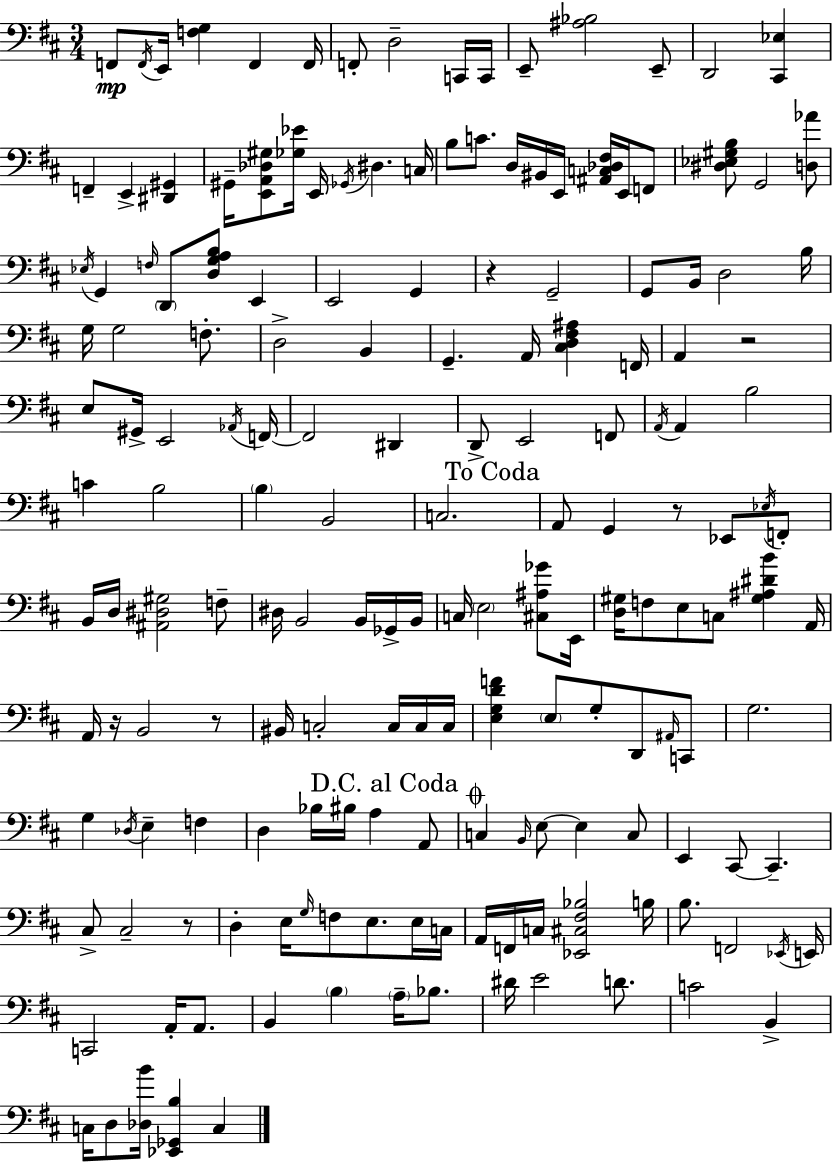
{
  \clef bass
  \numericTimeSignature
  \time 3/4
  \key d \major
  f,8\mp \acciaccatura { f,16 } e,16 <f g>4 f,4 f,16 | f,8-. d2-- c,16 c,16 | e,8-- <ais bes>2 e,8-- | d,2 <cis, ees>4 | \break f,4-- e,4-> <dis, gis,>4 | gis,16-- <e, a, des gis>8 <ges ees'>16 e,16 \acciaccatura { ges,16 } dis4. c16 | b8 c'8. d16 bis,16 e,16 <ais, c des fis>16 e,16 f,8 | <dis ees gis b>8 g,2 <d aes'>8 | \break \acciaccatura { ees16 } g,4 \grace { f16 } \parenthesize d,8 <d g a b>8 e,4 | e,2 g,4 | r4 g,2-- | g,8 b,16 d2 b16 | \break g16 g2 f8.-. | d2-> b,4 | g,4.-- a,16 <cis d fis ais>4 f,16 | a,4 r2 | \break e8 gis,16-> e,2 \acciaccatura { aes,16 } f,16~ | f,2 dis,4 | d,8-> e,2 f,8 | \acciaccatura { a,16 } a,4 b2 | \break c'4 b2 | \parenthesize b4 b,2 | c2. | \once \override Score.RehearsalMark.break-visibility = #begin-of-line-invisible \once \override Score.RehearsalMark.self-alignment-X = #RIGHT \mark "To Coda" a,8 g,4 r8 ees,8 \acciaccatura { ees16 } f,8-. | \break b,16 d16 <ais, dis gis>2 f8-- | dis16 b,2 b,16 ges,16-> b,16 | c16 \parenthesize e2 <cis ais ges'>8 e,16 | <d gis>16 f8 e8 c8 <gis ais dis' b'>4 a,16 | \break a,16 r16 b,2 r8 | bis,16 c2-. c16 c16 c16 | <e g d' f'>4 \parenthesize e8 g8-. d,8 \grace { ais,16 } c,8 | g2. | \break g4 \acciaccatura { des16 } e4-- f4 | d4 bes16 bis16 a4 a,8 | \once \override Score.RehearsalMark.break-visibility = #begin-of-line-invisible \once \override Score.RehearsalMark.self-alignment-X = #RIGHT \mark "D.C. al Coda" <>^\markup { \musicglyph "scripts.coda" } c4 \grace { b,16 } e8~ e4 c8 | e,4 cis,8~ cis,4.-- | \break cis8-> cis2-- r8 | d4-. e16 \grace { g16 } f8 e8. e16 c16 | a,16 f,16 c16 <ees, cis fis bes>2 b16 | b8. f,2 \acciaccatura { ees,16 } e,16 | \break c,2 a,16-. a,8. | b,4 \parenthesize b4 \parenthesize a16-- bes8. | dis'16 e'2 d'8. | c'2 b,4-> | \break c16 d8 <des b'>16 <ees, ges, b>4 c4 | \bar "|."
}